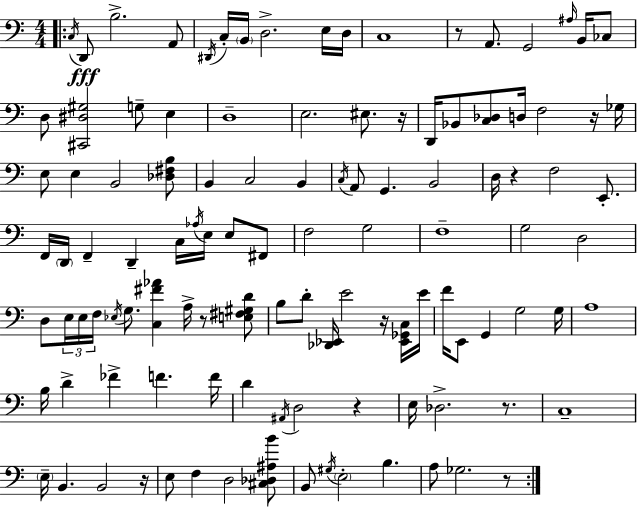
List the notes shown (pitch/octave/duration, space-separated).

{C3/s} D2/e B3/h. A2/e {D#2/s} C3/s B2/s D3/h. E3/s D3/s C3/w R/e A2/e. G2/h {A#3/s} B2/s Cb3/e D3/e [C#2,D#3,G#3]/h G3/e E3/q D3/w E3/h. E#3/e. R/s D2/s Bb2/e [C3,Db3]/e D3/s F3/h R/s Gb3/s E3/e E3/q B2/h [Db3,F#3,B3]/e B2/q C3/h B2/q {C3/s} A2/e G2/q. B2/h D3/s R/q F3/h E2/e. F2/s D2/s F2/q D2/q C3/s {Ab3/s} E3/s E3/e F#2/e F3/h G3/h F3/w G3/h D3/h D3/e 3(E3/s E3/s F3/s) {Eb3/s} G3/e. [C3,F#4,Ab4]/q A3/s R/e [E3,F#3,G#3,D4]/e B3/e D4/e [Db2,Eb2]/s E4/h R/s [Eb2,Gb2,C3]/s E4/s F4/s E2/e G2/q G3/h G3/s A3/w B3/s D4/q Fb4/q F4/q. F4/s D4/q {A#2/s} D3/h R/q E3/s Db3/h. R/e. C3/w E3/s B2/q. B2/h R/s E3/e F3/q D3/h [C#3,Db3,A#3,B4]/e B2/e {G#3/s} E3/h B3/q. A3/e Gb3/h. R/e